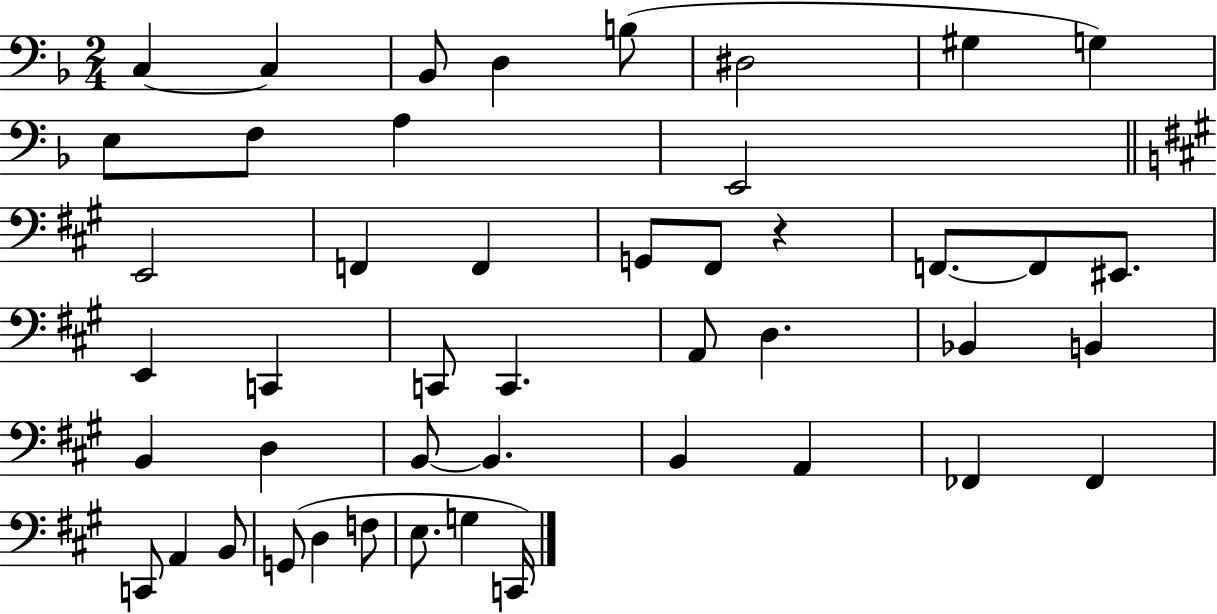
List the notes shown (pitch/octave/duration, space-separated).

C3/q C3/q Bb2/e D3/q B3/e D#3/h G#3/q G3/q E3/e F3/e A3/q E2/h E2/h F2/q F2/q G2/e F#2/e R/q F2/e. F2/e E#2/e. E2/q C2/q C2/e C2/q. A2/e D3/q. Bb2/q B2/q B2/q D3/q B2/e B2/q. B2/q A2/q Fb2/q Fb2/q C2/e A2/q B2/e G2/e D3/q F3/e E3/e. G3/q C2/s